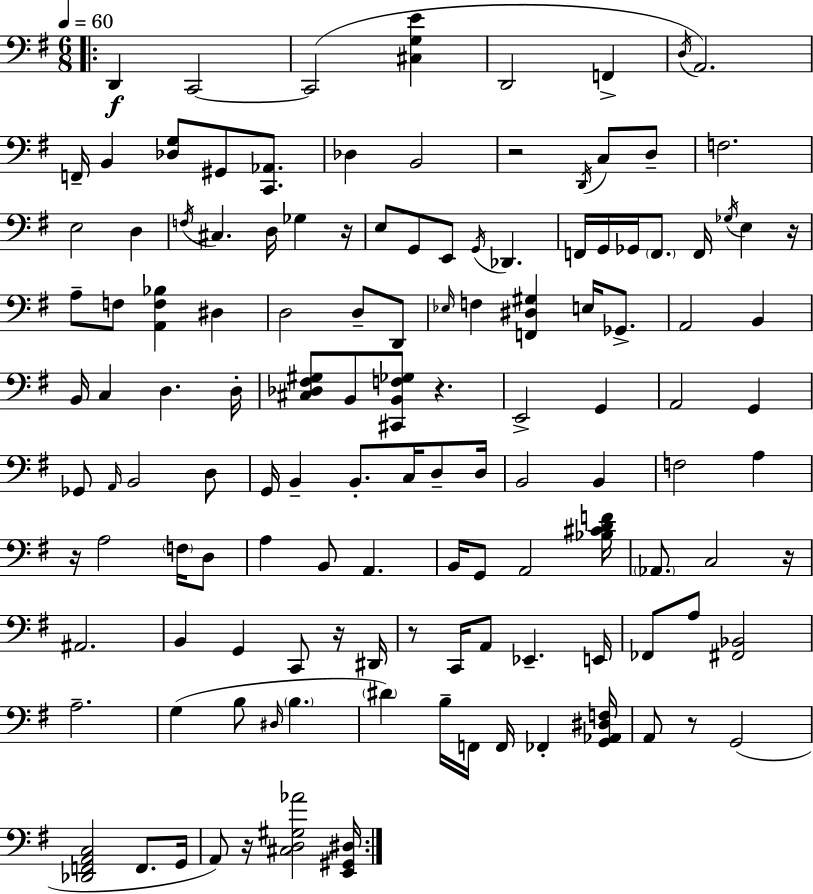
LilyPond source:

{
  \clef bass
  \numericTimeSignature
  \time 6/8
  \key g \major
  \tempo 4 = 60
  \repeat volta 2 { \bar ".|:" d,4\f c,2~ | c,2( <cis g e'>4 | d,2 f,4-> | \acciaccatura { d16 } a,2.) | \break f,16-- b,4 <des g>8 gis,8 <c, aes,>8. | des4 b,2 | r2 \acciaccatura { d,16 } c8 d8-- | f2. | \break e2 d4 | \acciaccatura { f16 } cis4. d16 ges4 r16 | e8 g,8 e,8 \acciaccatura { g,16 } des,4. | f,16 g,16 ges,16 \parenthesize f,8. f,16 \acciaccatura { ges16 } e4 r16 | \break a8-- f8 <a, f bes>4 dis4 | d2 d8-- d,8 | \grace { ees16 } f4 <f, dis gis>4 e16 ges,8.-> | a,2 b,4 | \break b,16 c4 d4. d16-. | <cis des fis gis>8 b,8 <cis, b, f ges>8 r4. | e,2-> g,4 | a,2 g,4 | \break ges,8 \grace { a,16 } b,2 d8 | g,16 b,4-- b,8.-. c16 d8-- d16 | b,2 b,4 | f2 a4 | \break r16 a2 \parenthesize f16 d8 | a4 b,8 a,4. | b,16 g,8 a,2 <bes cis' d' f'>16 | \parenthesize aes,8. c2 r16 | \break ais,2. | b,4 g,4 c,8 r16 dis,16 | r8 c,16 a,8 ees,4.-- e,16 | fes,8 a8 <fis, bes,>2 | \break a2.-- | g4( b8 \grace { dis16 } \parenthesize b4. | \parenthesize dis'4) b16-- f,16 f,16 fes,4-. <g, aes, dis f>16 | a,8 r8 g,2( | \break <des, f, a, c>2 f,8. g,16 | a,8) r16 <cis d gis aes'>2 <e, gis, dis>16 | }
}